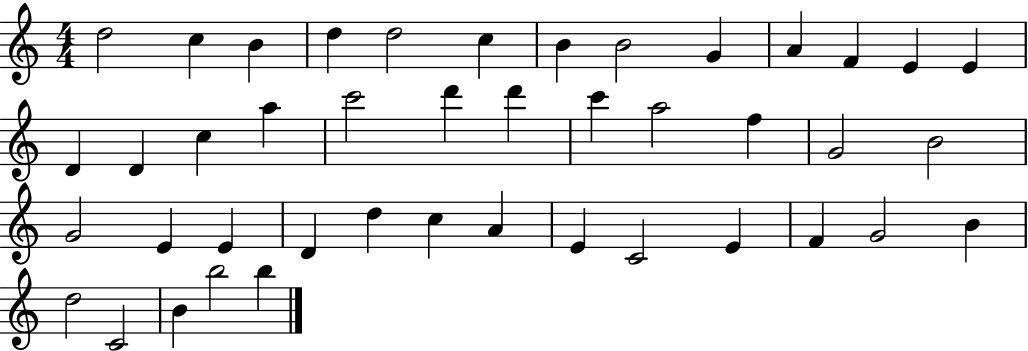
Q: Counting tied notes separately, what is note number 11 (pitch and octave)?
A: F4